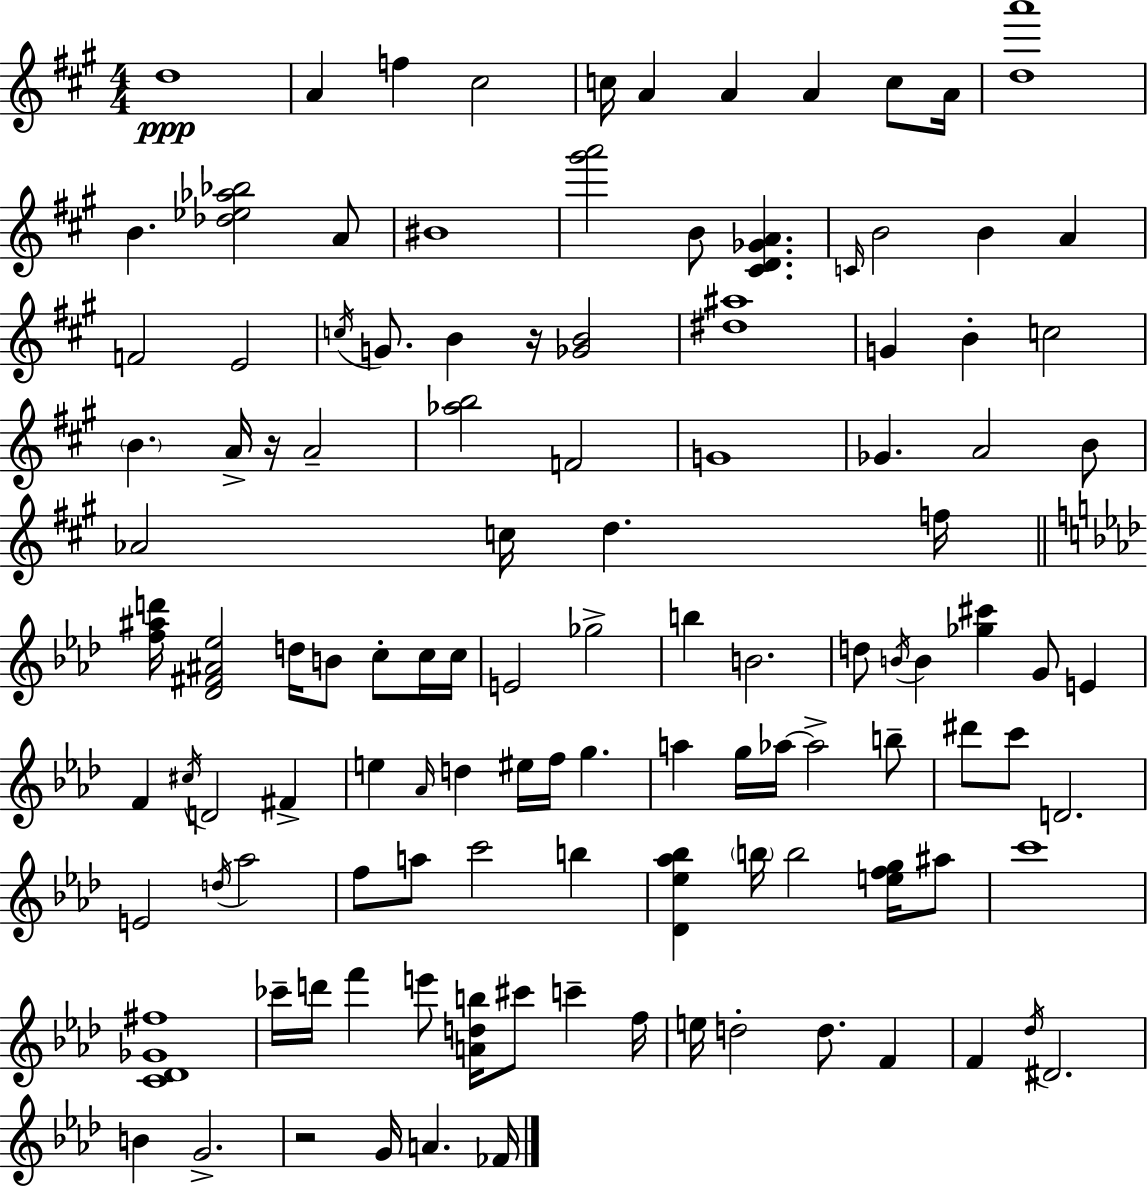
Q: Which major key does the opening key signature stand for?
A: A major